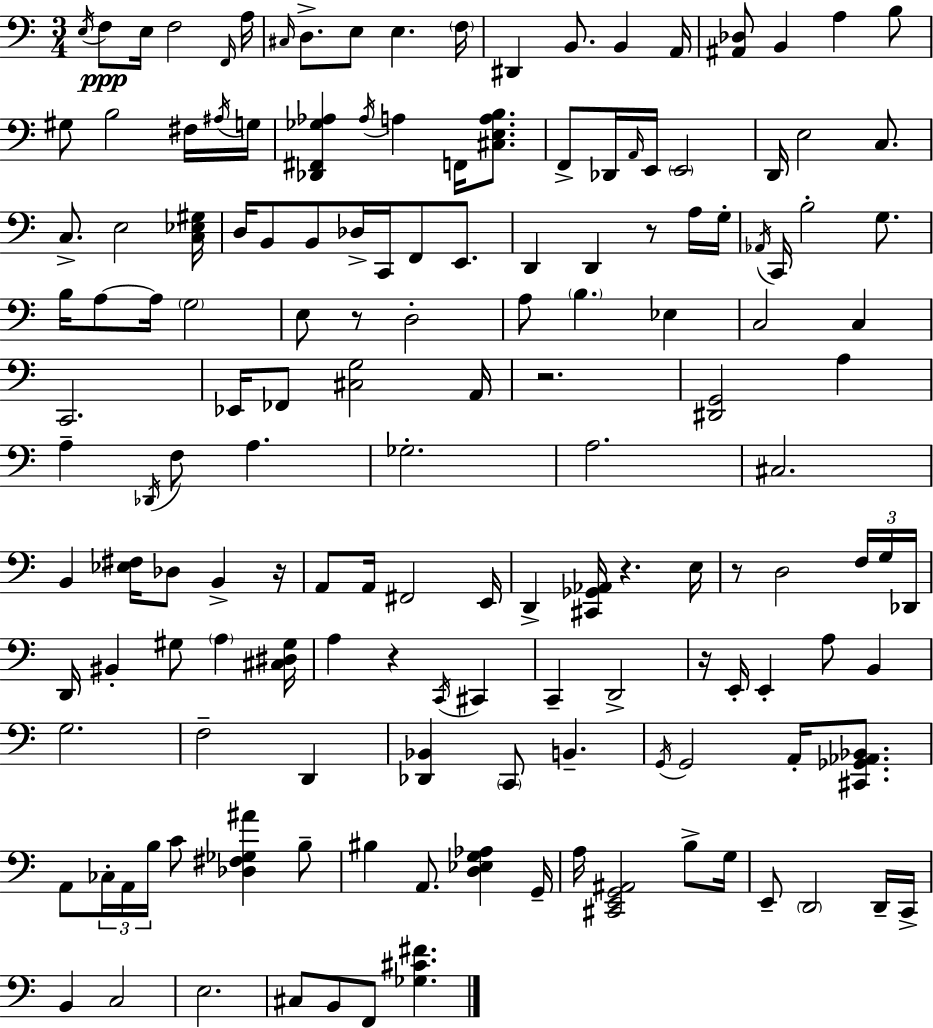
{
  \clef bass
  \numericTimeSignature
  \time 3/4
  \key c \major
  \acciaccatura { e16 }\ppp f8 e16 f2 \grace { f,16 } a16 | \grace { cis16 } d8.-> e8 e4. \parenthesize f16 | dis,4 b,8. b,4 a,16 | <ais, des>8 b,4 a4 b8 | \break gis8 b2 fis16 \acciaccatura { ais16 } g16 | <des, fis, ges aes>4 \acciaccatura { aes16 } a4 f,16 <cis e a b>8. | f,8-> des,16 \grace { a,16 } e,16 \parenthesize e,2 | d,16 e2 c8. | \break c8.-> e2 <c ees gis>16 | d16 b,8 b,8 des16-> c,16 f,8 e,8. | d,4 d,4 r8 a16 g16-. | \acciaccatura { aes,16 } c,16 b2-. g8. | \break b16 a8~ a16 \parenthesize g2 | e8 r8 d2-. | a8 \parenthesize b4. ees4 | c2 c4 | \break c,2. | ees,16 fes,8 <cis g>2 a,16 | r2. | <dis, g,>2 a4 | \break a4-- \acciaccatura { des,16 } f8 a4. | ges2.-. | a2. | cis2. | \break b,4 <ees fis>16 des8 b,4-> r16 | a,8 a,16 fis,2 e,16 | d,4-> <cis, ges, aes,>16 r4. e16 | r8 d2 \tuplet 3/2 { f16 g16 des,16 } | \break d,16 bis,4-. gis8 \parenthesize a4 <cis dis gis>16 | a4 r4 \acciaccatura { c,16 } cis,4 | c,4-- d,2-> | r16 e,16-. e,4-. a8 b,4 | \break g2. | f2-- d,4 | <des, bes,>4 \parenthesize c,8 b,4.-- | \acciaccatura { g,16 } g,2 a,16-. <cis, ges, aes, bes,>8. | \break a,8 \tuplet 3/2 { ces16-. a,16 b16 } c'8 <des fis ges ais'>4 b8-- | bis4 a,8. <d ees g aes>4 g,16-- | a16 <cis, e, g, ais,>2 b8-> g16 | e,8-- \parenthesize d,2 d,16-- c,16-> | \break b,4 c2 | e2. | cis8 b,8 f,8 <ges cis' fis'>4. | \bar "|."
}